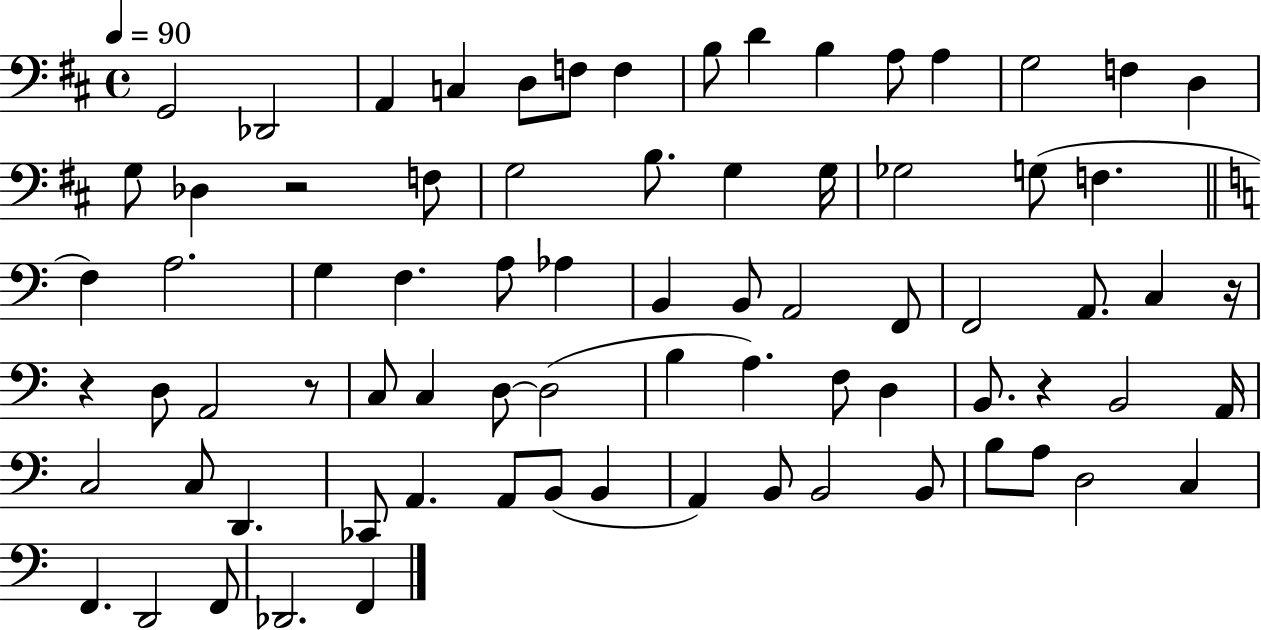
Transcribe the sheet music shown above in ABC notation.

X:1
T:
M:C
L:1/8
Q:1/4=90
K:D clef=bass
G,,4 _D,,4 | A,,2 =C,2 D, =F, =F,2 | B, D2 B,2 A, A,2 | G,4 =F,2 D,2 |
G, _D,2 z4 =F, | G,4 B,3/2 G,2 G,/2 | _G,4 (=G, =F,3 ||
K:Am clef=bass
F,2) A,6 | G,2 F,3 A, _A,2 | B,,2 B,, A,,4 F,, | F,,4 A,,3/2 C,2 z/2 |
z2 D, A,,4 z | C, C,2 D,- (D,4 | B,2 A,3) F, D,2 | B,,3/2 z2 B,,4 A,,/2 |
C,4 C, D,,3 | _C,, A,,3 A,, (B,, B,,2 | A,,2) B,, B,,4 B,, | B, A, D,4 C,2 |
F,,3 D,,4 F,, | _D,,6 F,,2 |]